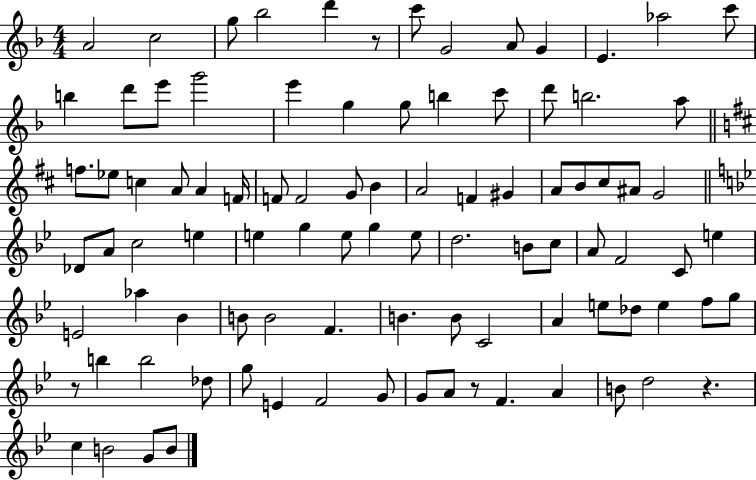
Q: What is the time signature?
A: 4/4